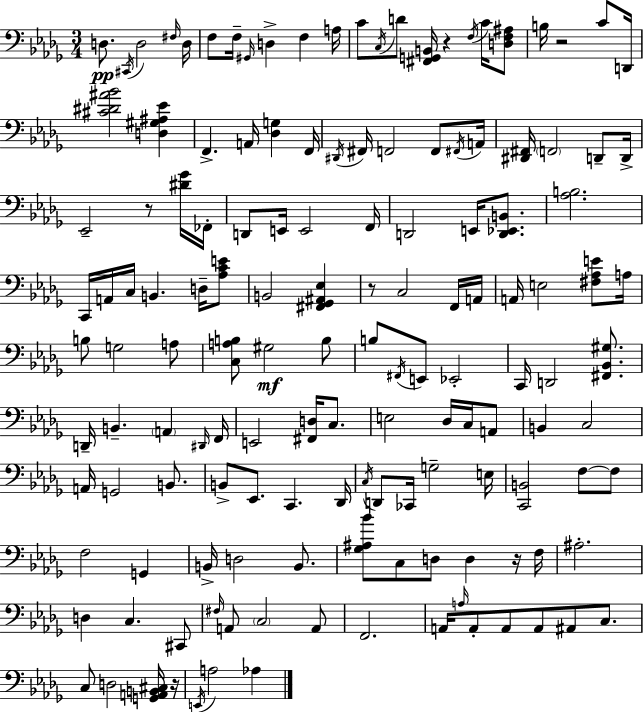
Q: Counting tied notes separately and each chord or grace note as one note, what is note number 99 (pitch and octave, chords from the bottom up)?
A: D2